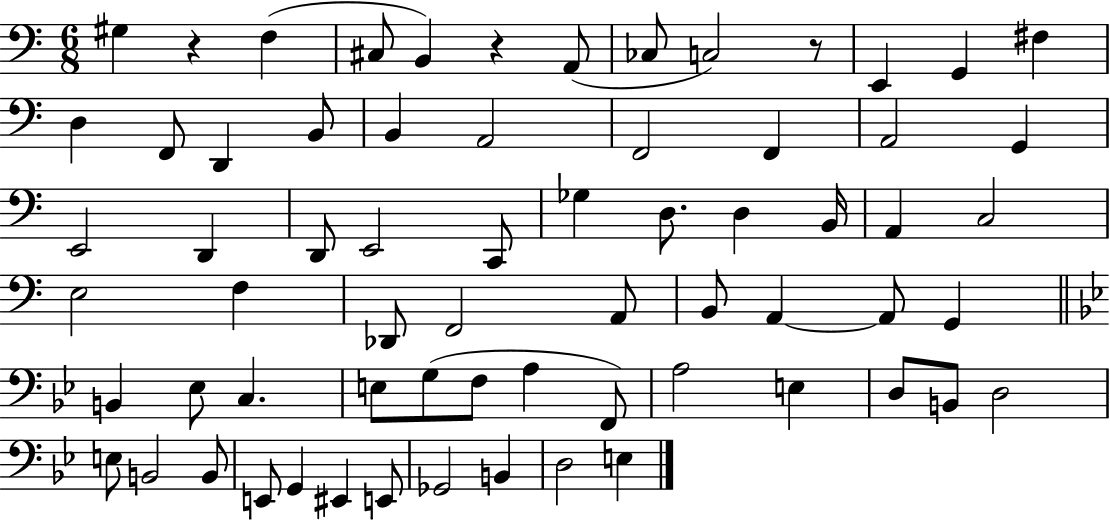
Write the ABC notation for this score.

X:1
T:
M:6/8
L:1/8
K:C clef=bass
^G,2 z2 (F,2 | ^C, B,,2) z2 (A,, | _C, =C,4) z | E,,2 G,,2 ^F,2 |
D,2 F,, D,,2 B,, | B,,2 A,,4 | F,,4 F,,2 | A,,4 G,,2 |
E,,4 D,,2 | D,, E,,4 C,, | _G,2 D,3/2 D,2 B,,/2 | A,,2 C,4 |
E,4 F,2 | _D,, F,,4 A,, | B,, A,,2- A,, G,,2 ||
K:Bb clef=bass
=B,,2 E, C,3 | =E, (G, F, A,2 F,,) | A,4 =E,2 | D, =B,, D,4 |
=E, =B,,4 =B,, | =E,, G,,2 ^E,,2 =E,, | _G,,4 =B,,2 | D,4 =E,2 |]